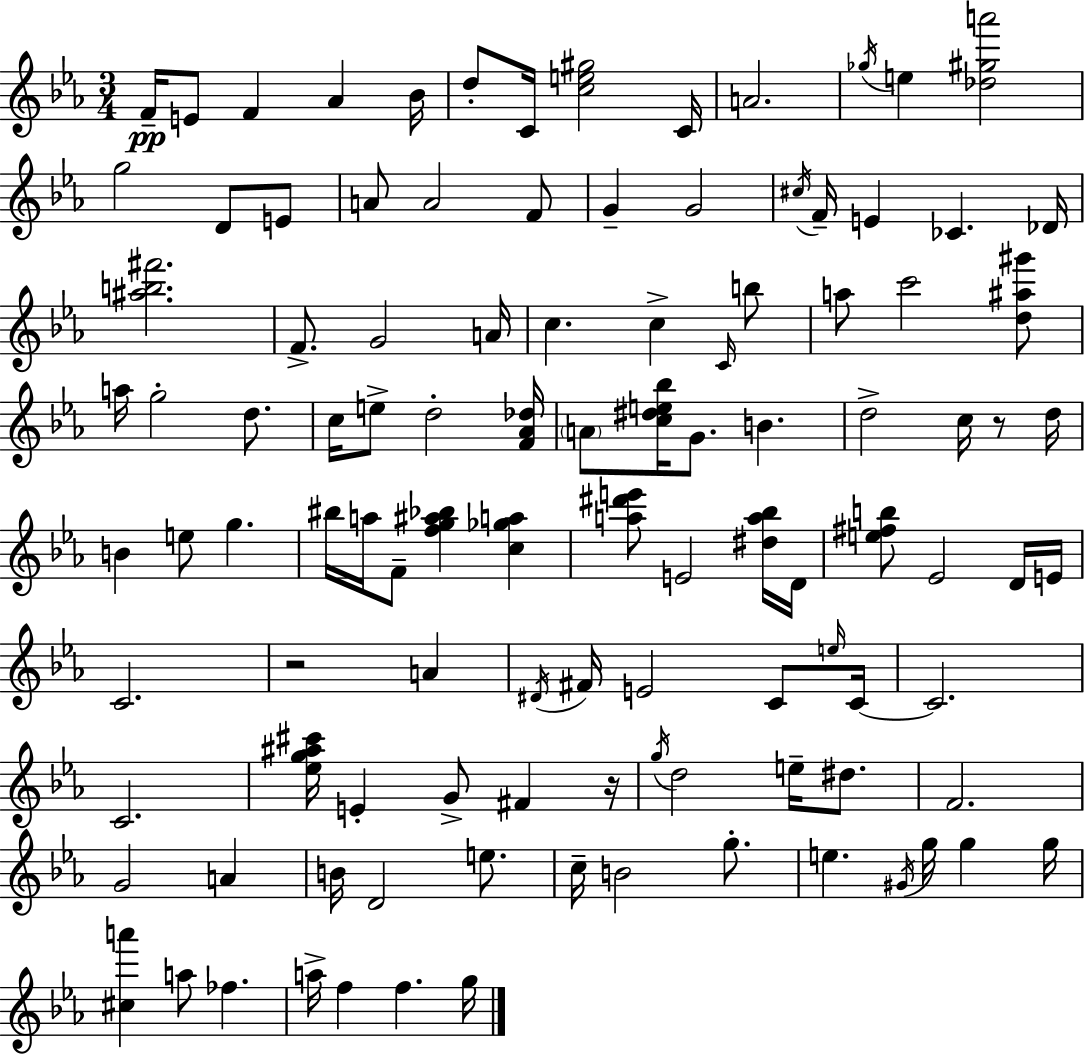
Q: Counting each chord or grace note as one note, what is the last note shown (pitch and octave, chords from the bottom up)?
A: G5